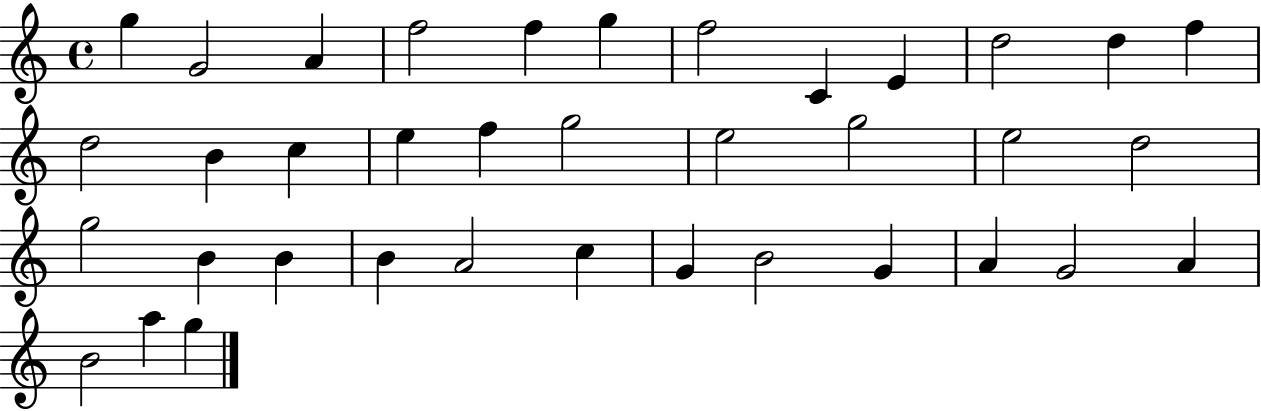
{
  \clef treble
  \time 4/4
  \defaultTimeSignature
  \key c \major
  g''4 g'2 a'4 | f''2 f''4 g''4 | f''2 c'4 e'4 | d''2 d''4 f''4 | \break d''2 b'4 c''4 | e''4 f''4 g''2 | e''2 g''2 | e''2 d''2 | \break g''2 b'4 b'4 | b'4 a'2 c''4 | g'4 b'2 g'4 | a'4 g'2 a'4 | \break b'2 a''4 g''4 | \bar "|."
}